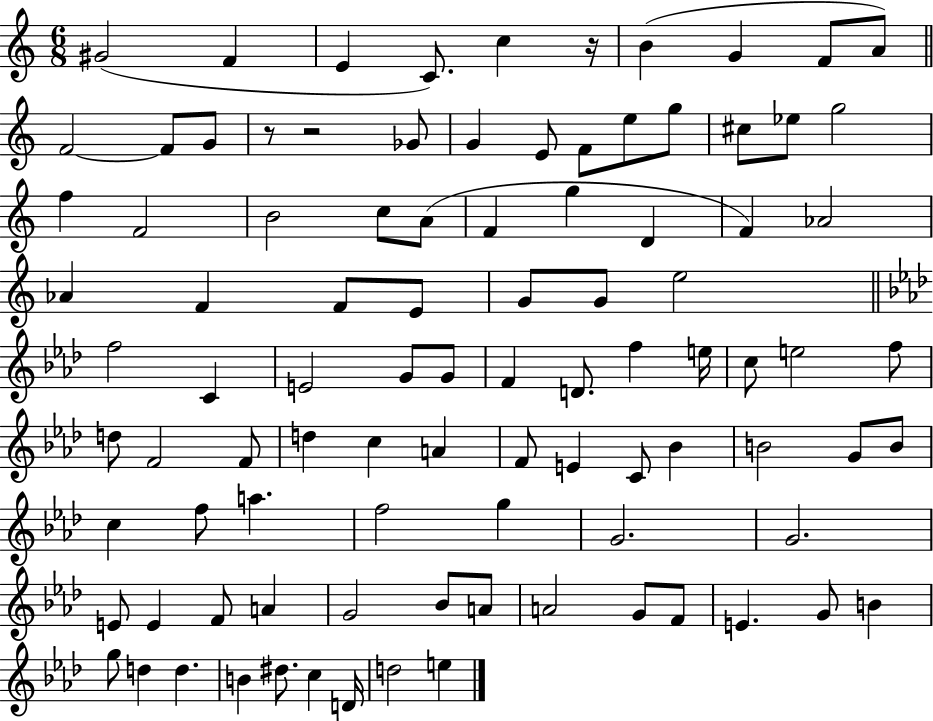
X:1
T:
M:6/8
L:1/8
K:C
(^G4 F2 | E2 C3/2) c2 z/2 | (B2 G2 F A) ||
K:Am
F4- F G | z z4 _G | G2 E F e g | ^c _e g4 |
f2 F4 | B4 c (A | F2 g2 D2 | F2) _A4 |
_A2 F2 F E | G G e4 ||
K:Ab
f4 C2 | =E4 G G | F2 =D3/2 f2 =e/2 | c =e4 f |
=d F4 F | =d2 c2 =A2 | F =E2 C B2 | =B4 G =B |
c2 f =a3 | f4 g2 | G6 | G6 |
=E =E2 F =A2 | G4 B =A | =A4 G F | =E3 G =B2 |
g =d2 =d3 | =B2 ^d3/2 c2 =D/2 | =d4 =e2 |]